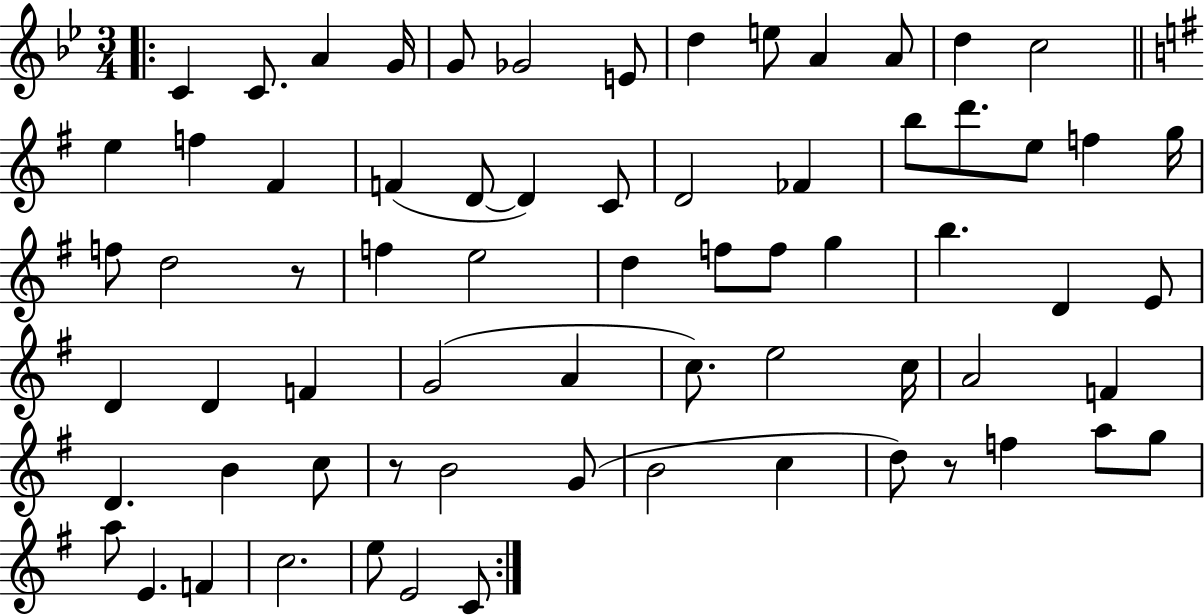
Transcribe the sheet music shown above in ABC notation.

X:1
T:
M:3/4
L:1/8
K:Bb
|: C2 C3/2 A2 G/2 | G _G4 =E | d2 =e A2 A | d2 c4 ||
K:Em
e2 =f2 ^F2 | (=F2 D- D2) C | D4 _F2 | b d'3/2 e =f2 g/2 |
=f d4 z | =f2 e4 | d2 =f =f g2 | b3 D2 E |
D2 D2 =F2 | (G4 A2 | c3/2) e4 c/2 | A4 =F2 |
D3 B2 c | z B4 (G | B4 c2 | d) z =f2 a g |
a E3 =F2 | c6 | e E4 C :|